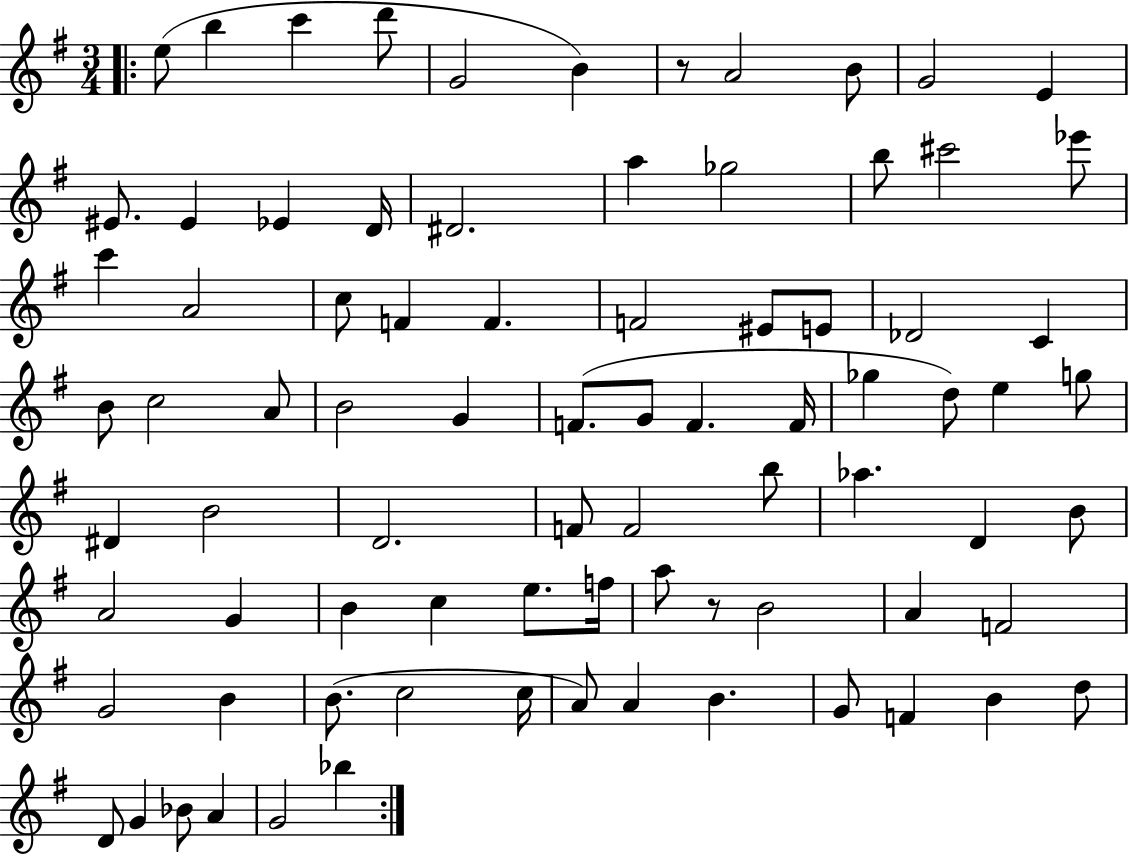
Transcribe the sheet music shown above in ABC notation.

X:1
T:
M:3/4
L:1/8
K:G
|: (e b2 c'2 d' | G4 B2) | z A4 B | G4 E2 |
^E3/2 ^E2 _E2 D/2 | ^D6 | a2 _g4 | b ^c'4 _e' |
c'2 A4 | c =F2 =F3 | =F4 ^E =E | _D4 C2 |
B c4 A | B4 G2 | (=F3/2 G =F3 =F/2 | _g2 d) e2 =g |
^D2 B4 | D6 | =F =F4 b | _a3 D2 B |
A4 G2 | B2 c2 e3/2 =f/2 | a z B4 | A2 =F4 |
G4 B2 | (B3/2 c4 c/2 | A) A2 B3 | G =F2 B2 d |
D G2 _B A2 | G4 _b2 :|